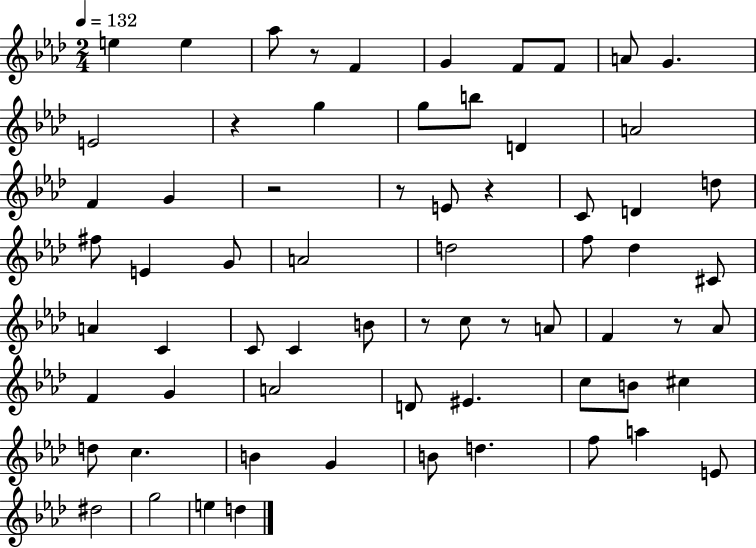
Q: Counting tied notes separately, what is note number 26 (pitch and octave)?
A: D5